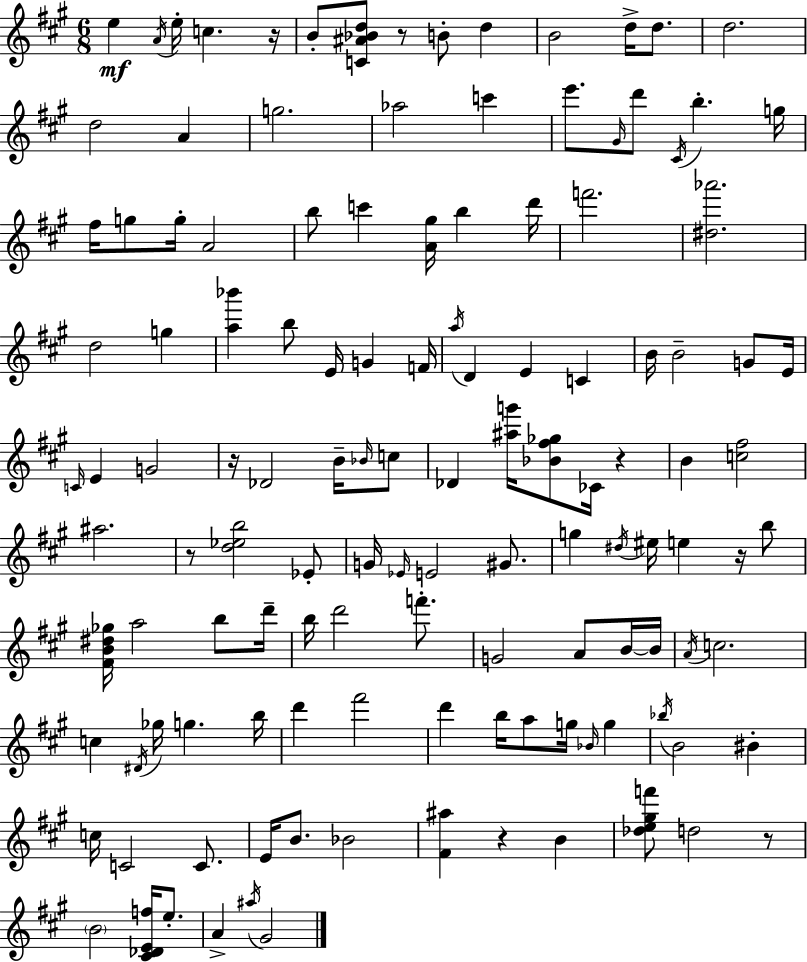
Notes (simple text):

E5/q {A4/s} E5/s C5/q. R/s B4/e [C4,A#4,Bb4,D5]/e R/e B4/e D5/q B4/h D5/s D5/e. D5/h. D5/h A4/q G5/h. Ab5/h C6/q E6/e. {G#4/s} D6/e {C#4/s} B5/q. G5/s F#5/s G5/e G5/s A4/h B5/e C6/q [A4,G#5]/s B5/q D6/s F6/h. [D#5,Ab6]/h. D5/h G5/q [A5,Bb6]/q B5/e E4/s G4/q F4/s {A5/s} D4/q E4/q C4/q B4/s B4/h G4/e E4/s {C4/s} E4/q G4/h R/s Db4/h B4/s {Bb4/s} C5/e Db4/q [A#5,G6]/s [Bb4,F#5,Gb5]/e Cb4/s R/q B4/q [C5,F#5]/h A#5/h. R/e [D5,Eb5,B5]/h Eb4/e G4/s {Eb4/s} E4/h G#4/e. G5/q {D#5/s} E#5/s E5/q R/s B5/e [F#4,B4,D#5,Gb5]/s A5/h B5/e D6/s B5/s D6/h F6/e. G4/h A4/e B4/s B4/s {A4/s} C5/h. C5/q {D#4/s} Gb5/s G5/q. B5/s D6/q F#6/h D6/q B5/s A5/e G5/s {Bb4/s} G5/q {Bb5/s} B4/h B#4/q C5/s C4/h C4/e. E4/s B4/e. Bb4/h [F#4,A#5]/q R/q B4/q [Db5,E5,G#5,F6]/e D5/h R/e B4/h [C#4,Db4,E4,F5]/s E5/e. A4/q {A#5/s} G#4/h